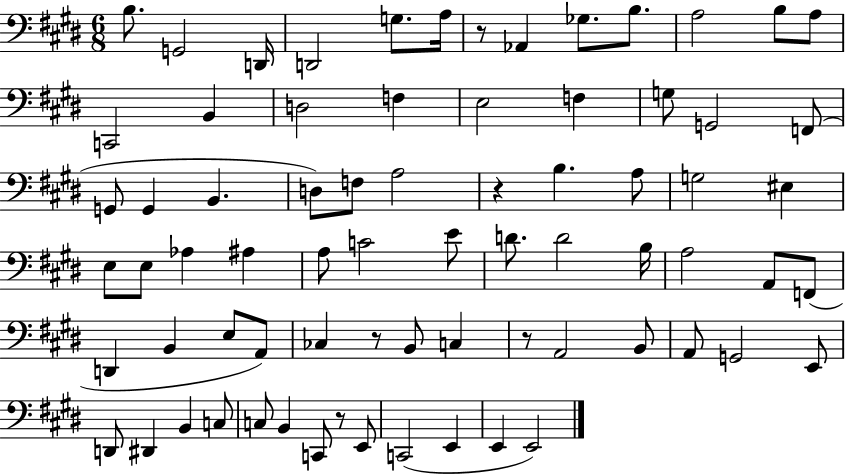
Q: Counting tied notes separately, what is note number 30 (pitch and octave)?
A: G3